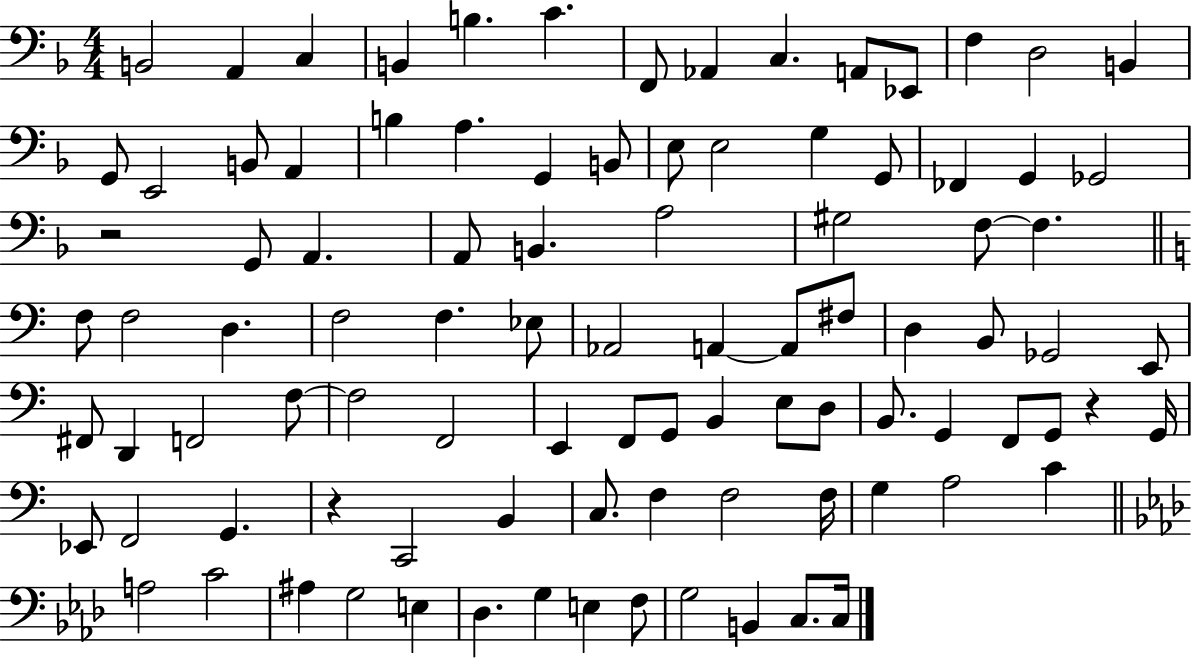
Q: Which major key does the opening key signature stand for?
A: F major